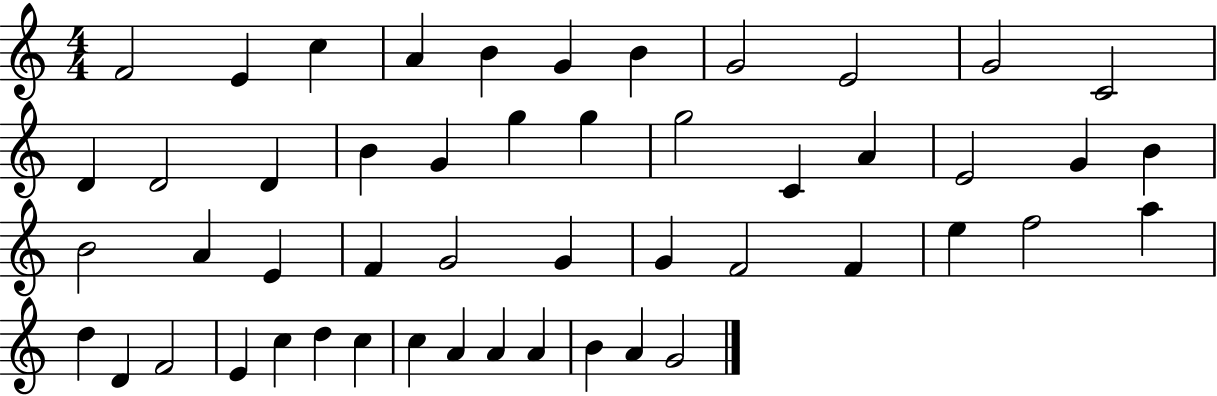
X:1
T:
M:4/4
L:1/8
K:C
F4 E2 c2 | A2 B2 G2 B2 | G4 E4 | G4 C4 |
D2 D4 D2 | B2 G2 g2 g2 | g4 C2 A2 | E4 G2 B2 |
B4 A2 E2 | F2 G4 G2 | G2 F4 F2 | e2 f4 a2 |
d2 D2 F4 | E2 c2 d2 c2 | c2 A2 A2 A2 | B2 A2 G4 |]